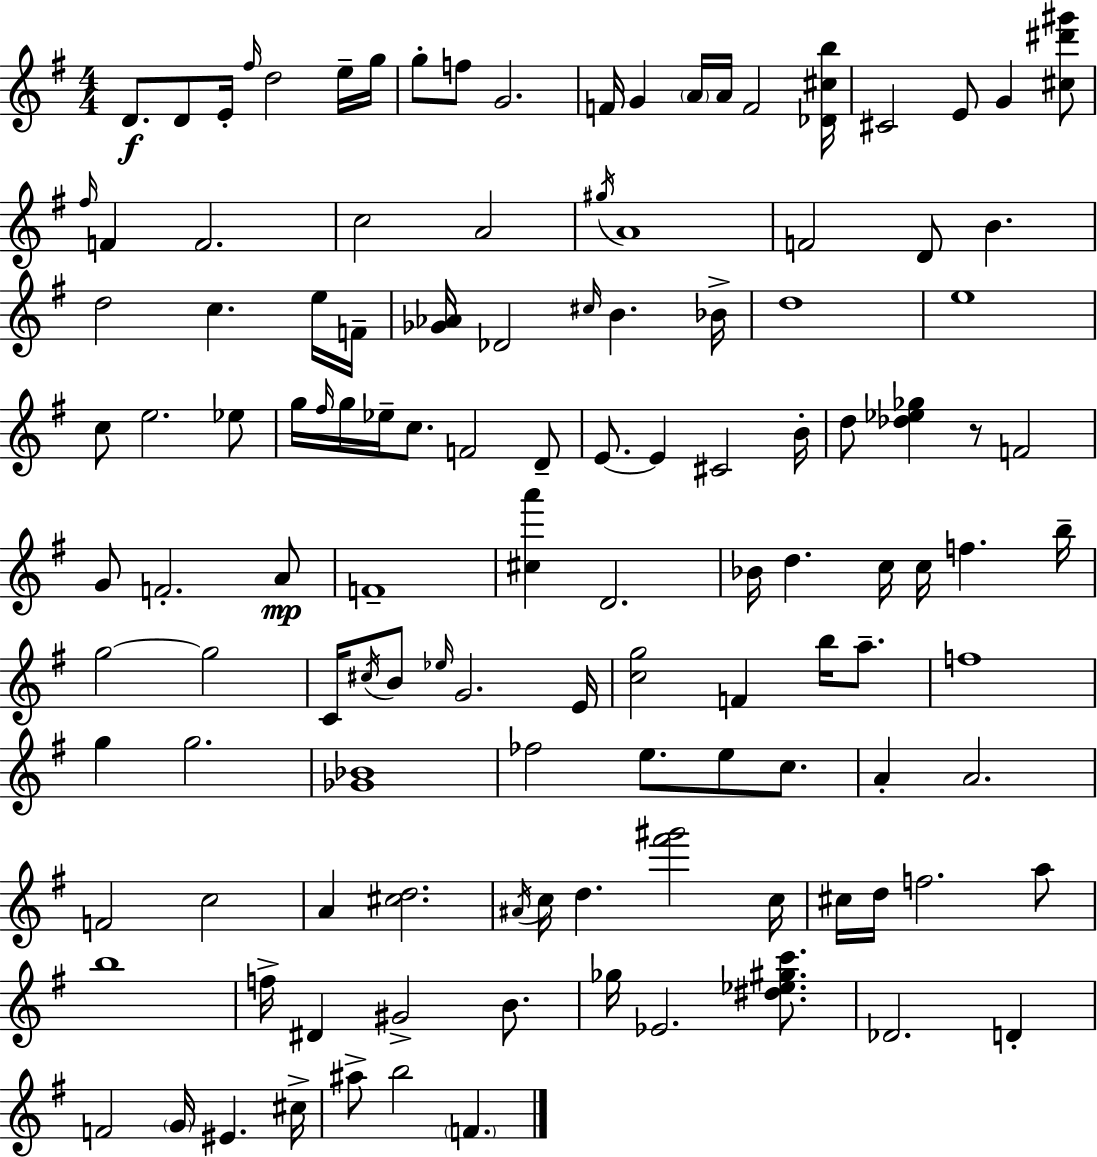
{
  \clef treble
  \numericTimeSignature
  \time 4/4
  \key e \minor
  d'8.\f d'8 e'16-. \grace { fis''16 } d''2 e''16-- g''16 | g''8-. f''8 g'2. | f'16 g'4 \parenthesize a'16 a'16 f'2 <des' cis'' b''>16 | cis'2 e'8 g'4 <cis'' dis''' gis'''>8 | \break \grace { fis''16 } f'4 f'2. | c''2 a'2 | \acciaccatura { gis''16 } a'1 | f'2 d'8 b'4. | \break d''2 c''4. e''16 f'16-- | <ges' aes'>16 des'2 \grace { cis''16 } b'4. bes'16-> | d''1 | e''1 | \break c''8 e''2. ees''8 | g''16 \grace { fis''16 } g''16 ees''16-- c''8. f'2 d'8-- | e'8.~ e'4 cis'2 b'16-. | d''8 <des'' ees'' ges''>4 r8 f'2 | \break g'8 f'2.-. a'8\mp | f'1-- | <cis'' a'''>4 d'2. | bes'16 d''4. c''16 c''16 f''4. b''16-- | \break g''2~ g''2 | c'16 \acciaccatura { cis''16 } b'8 \grace { ees''16 } g'2. e'16 | <c'' g''>2 f'4 b''16 a''8.-- | f''1 | \break g''4 g''2. | <ges' bes'>1 | fes''2 e''8. e''8 c''8. | a'4-. a'2. | \break f'2 c''2 | a'4 <cis'' d''>2. | \acciaccatura { ais'16 } c''16 d''4. <fis''' gis'''>2 c''16 | cis''16 d''16 f''2. a''8 | \break b''1 | f''16-> dis'4 gis'2-> b'8. | ges''16 ees'2. <dis'' ees'' gis'' c'''>8. | des'2. d'4-. | \break f'2 \parenthesize g'16 eis'4. cis''16-> | ais''8-> b''2 \parenthesize f'4. | \bar "|."
}